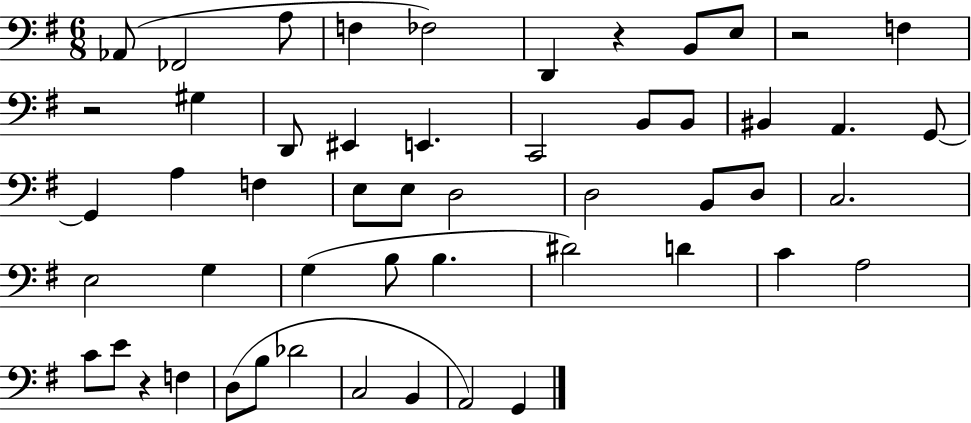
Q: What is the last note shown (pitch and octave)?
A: G2